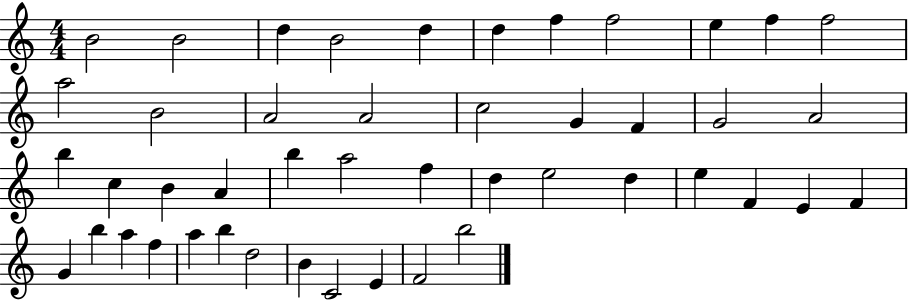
{
  \clef treble
  \numericTimeSignature
  \time 4/4
  \key c \major
  b'2 b'2 | d''4 b'2 d''4 | d''4 f''4 f''2 | e''4 f''4 f''2 | \break a''2 b'2 | a'2 a'2 | c''2 g'4 f'4 | g'2 a'2 | \break b''4 c''4 b'4 a'4 | b''4 a''2 f''4 | d''4 e''2 d''4 | e''4 f'4 e'4 f'4 | \break g'4 b''4 a''4 f''4 | a''4 b''4 d''2 | b'4 c'2 e'4 | f'2 b''2 | \break \bar "|."
}